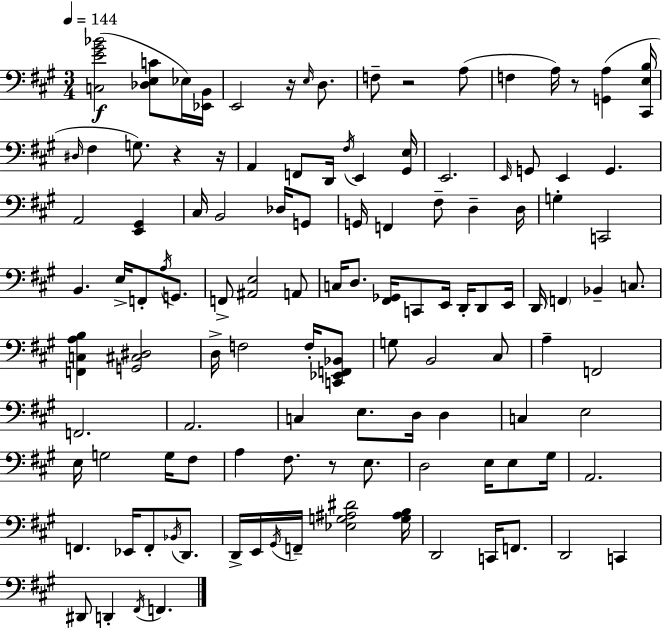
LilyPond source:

{
  \clef bass
  \numericTimeSignature
  \time 3/4
  \key a \major
  \tempo 4 = 144
  <c e' gis' bes'>2(\f <des e c'>8 ees16) <ees, b,>16 | e,2 r16 \grace { e16 } d8. | f8-- r2 a8( | f4 a16) r8 <g, a>4( <cis, e b>16 | \break \grace { dis16 } fis4 g8.) r4 r16 | a,4 f,8 d,16 \acciaccatura { fis16 } e,4 <gis, e>16 | e,2. | \grace { e,16 } g,8 e,4 g,4. | \break a,2 <e, gis,>4 | cis16 b,2 des16 g,8 | g,16 f,4 fis8-- d4-- d16 | g4-. c,2 | \break b,4. e16-> f,8-. \acciaccatura { a16 } g,8. | f,8-> <ais, e>2 a,8 | c16 d8. <fis, ges,>16 c,8 e,16 d,16-. d,8 e,16 | d,16 \parenthesize f,4 bes,4-- c8. | \break <f, c a b>4 <g, cis dis>2 | d16-> f2 f16-. <c, ees, f, bes,>8 | g8 b,2 cis8 | a4-- f,2 | \break f,2. | a,2. | c4 e8. d16 d4 | c4 e2 | \break e16 g2 g16 fis8 | a4 fis8. r8 e8. | d2 e16 e8 gis16 | a,2. | \break f,4. ees,16 f,8-. \acciaccatura { bes,16 } d,8. | d,16-> e,16 \acciaccatura { gis,16 } f,16-- <ees g ais dis'>2 <g ais b>16 | d,2 c,16 f,8. | d,2 c,4 | \break dis,8 d,4-. \acciaccatura { fis,16 } f,4. | \bar "|."
}